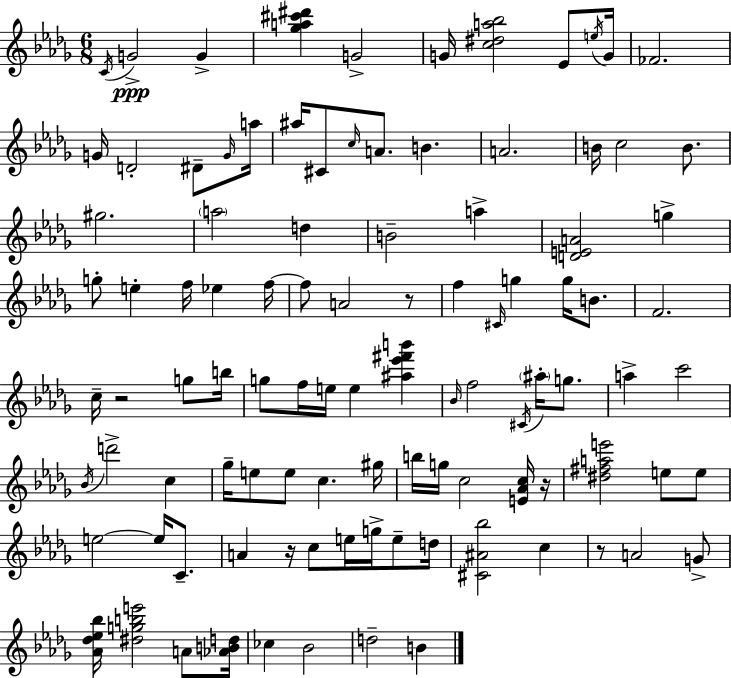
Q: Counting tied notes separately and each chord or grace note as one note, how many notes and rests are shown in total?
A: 101